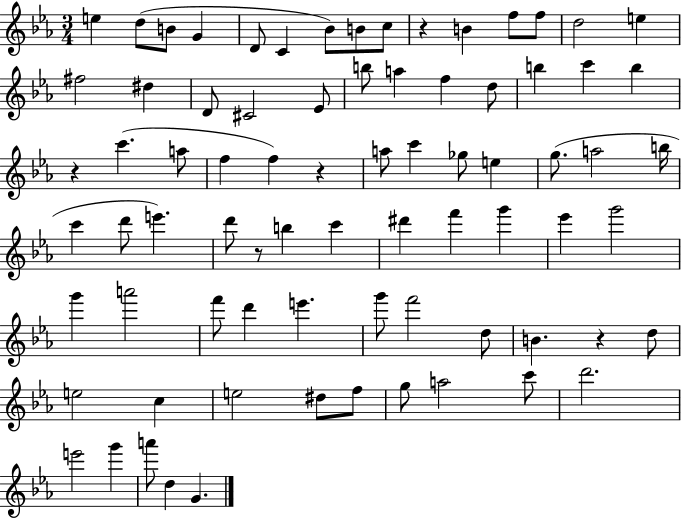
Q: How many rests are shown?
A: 5